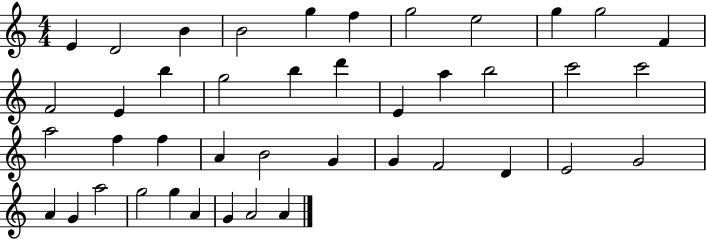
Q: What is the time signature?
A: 4/4